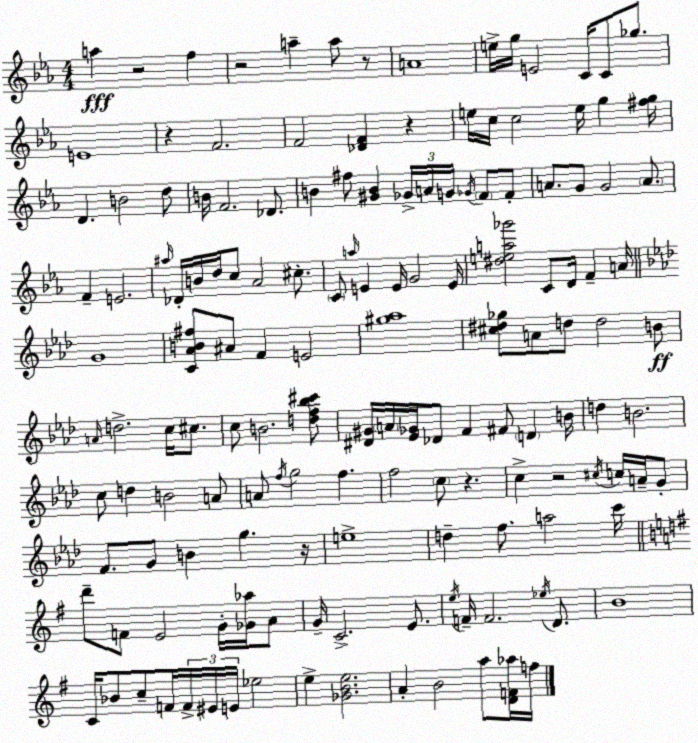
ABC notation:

X:1
T:
M:4/4
L:1/8
K:Eb
!fff!=a2 z4 f2 | z4 !tenuto!=a2 =a z | =A8 | !accent!=e/2 g/2 =E4 C/2 C _g3/2 |
=E8 | z2 F6 | F4 [_DF]2 z2 | =e/2 c/2 c4 =e/2 g2 [^fg]/2 |
D3 =B4 d | =B/2 F6 _D3/2 | =B2 ^f [^G=B]2 (3!accent!_G/2 =A/2 =G/2 {/_G/2} =F .=F | =A3/2 G G4 =A3/2 |
!tenuto!F2 =E6 | {^a/2} ._D/2 =B/2 =d/2 c _A4 .^c3/2 | C {=a/2} =E2 =E/2 G4 =E/2 | [^d=e=a_g']4 C =D/2 !tenuto!F2 =A/2 ||
K:Ab
G8 | [CA=B^f] ^A =F2 =E4 | [^ga]8 | [^c^d_g] =A =d =d4 !ff!=B |
{=A/2} !accent!=d6 c/2 ^c3/2 | c =B6 [=df_b^c'] | [^D^G]/2 =A/2 [E_G]/2 _D F2 ^F =D2 =B/2 | =d2 =B6 |
c =d2 =B4 =A | =A {/f/2} g4 f3 | f4 c z3 | !accent!c2 z4 {/^c/2} =c/2 !tenuto!=A/2 .G |
F3/2 G =B2 g3 z/2 | !accent!=e8 | !tenuto!=d2 f3/2 =a4 c'/2 ||
K:Em
!tenuto!d' =F E4 .G/2 [_G_a]/2 =A | !tenuto!G/2 !accent!C6 E3/2 | {/e/2} !tenuto!=F/2 =F6 {/_e/2} D3/2 | B8 |
C/2 _B !tenuto!c =F/2 (3!accent!=F/2 ^E/2 =E/2 _e4 | !accent!e2 [_GBe]6 | .A2 B4 a [D=F_a]/2 =f/2 |]